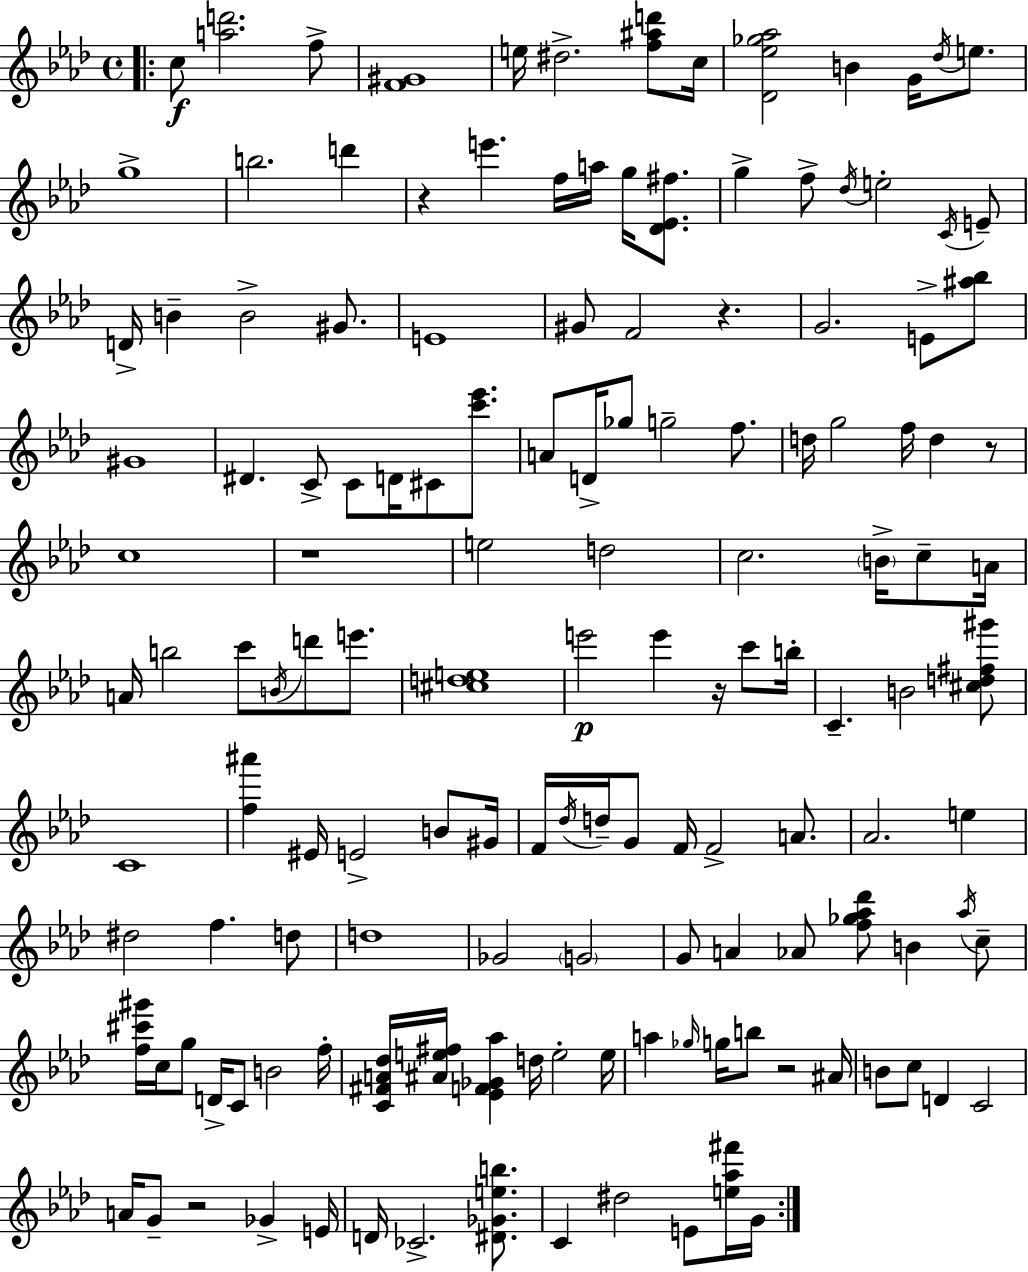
{
  \clef treble
  \time 4/4
  \defaultTimeSignature
  \key f \minor
  \repeat volta 2 { \bar ".|:" c''8\f <a'' d'''>2. f''8-> | <f' gis'>1 | e''16 dis''2.-> <f'' ais'' d'''>8 c''16 | <des' ees'' ges'' aes''>2 b'4 g'16 \acciaccatura { des''16 } e''8. | \break g''1-> | b''2. d'''4 | r4 e'''4. f''16 a''16 g''16 <des' ees' fis''>8. | g''4-> f''8-> \acciaccatura { des''16 } e''2-. \acciaccatura { c'16 } e'8-- | \break d'16-> b'4-- b'2-> gis'8. | e'1 | gis'8 f'2 r4. | g'2. e'8-> <ais'' bes''>8 | \break gis'1 | dis'4. c'8-> c'8 d'16 cis'8 <c''' ees'''>8. | a'8 d'16-> ges''8 g''2-- f''8. | d''16 g''2 f''16 d''4 r8 | \break c''1 | r1 | e''2 d''2 | c''2. \parenthesize b'16-> c''8-- a'16 | \break a'16 b''2 c'''8 \acciaccatura { b'16 } d'''8 e'''8. | <cis'' d'' e''>1 | e'''2\p e'''4 r16 c'''8 b''16-. | c'4.-- b'2 <cis'' d'' fis'' gis'''>8 | \break c'1 | <f'' ais'''>4 eis'16 e'2-> b'8 gis'16 | f'16 \acciaccatura { des''16 } d''16-- g'8 f'16 f'2-> a'8. | aes'2. e''4 | \break dis''2 f''4. d''8 | d''1 | ges'2 \parenthesize g'2 | g'8 a'4 aes'8 <f'' ges'' aes'' des'''>8 b'4 \acciaccatura { aes''16 } c''8-- | \break <f'' cis''' gis'''>16 c''16 g''8 d'16-> c'8 b'2 f''16-. | <c' fis' a' des''>16 <ais' e'' fis''>16 <ees' f' ges' aes''>4 d''16 e''2-. e''16 | a''4 \grace { ges''16 } g''16 b''8 r2 ais'16 | b'8 c''8 d'4 c'2 | \break a'16 g'8-- r2 ges'4-> e'16 | d'16 ces'2.-> <dis' ges' e'' b''>8. | c'4 dis''2 e'8 <e'' aes'' fis'''>16 g'16 | }
}